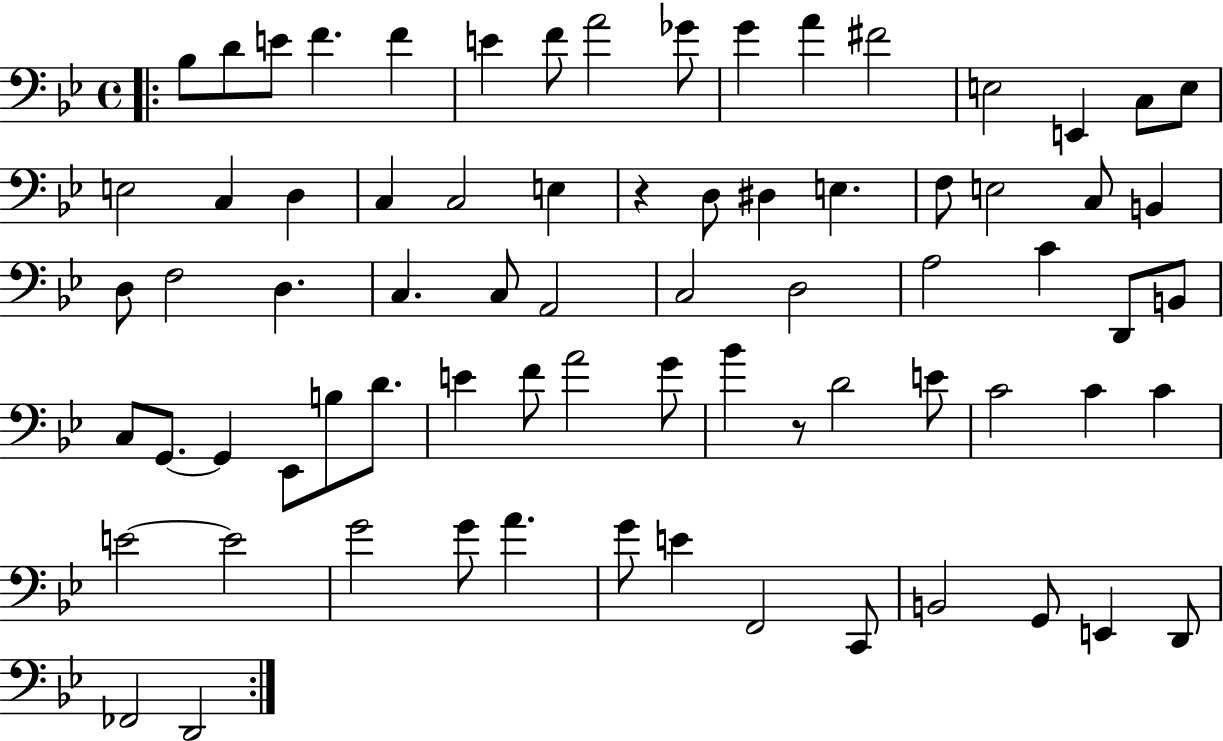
Bb3/e D4/e E4/e F4/q. F4/q E4/q F4/e A4/h Gb4/e G4/q A4/q F#4/h E3/h E2/q C3/e E3/e E3/h C3/q D3/q C3/q C3/h E3/q R/q D3/e D#3/q E3/q. F3/e E3/h C3/e B2/q D3/e F3/h D3/q. C3/q. C3/e A2/h C3/h D3/h A3/h C4/q D2/e B2/e C3/e G2/e. G2/q Eb2/e B3/e D4/e. E4/q F4/e A4/h G4/e Bb4/q R/e D4/h E4/e C4/h C4/q C4/q E4/h E4/h G4/h G4/e A4/q. G4/e E4/q F2/h C2/e B2/h G2/e E2/q D2/e Fb2/h D2/h